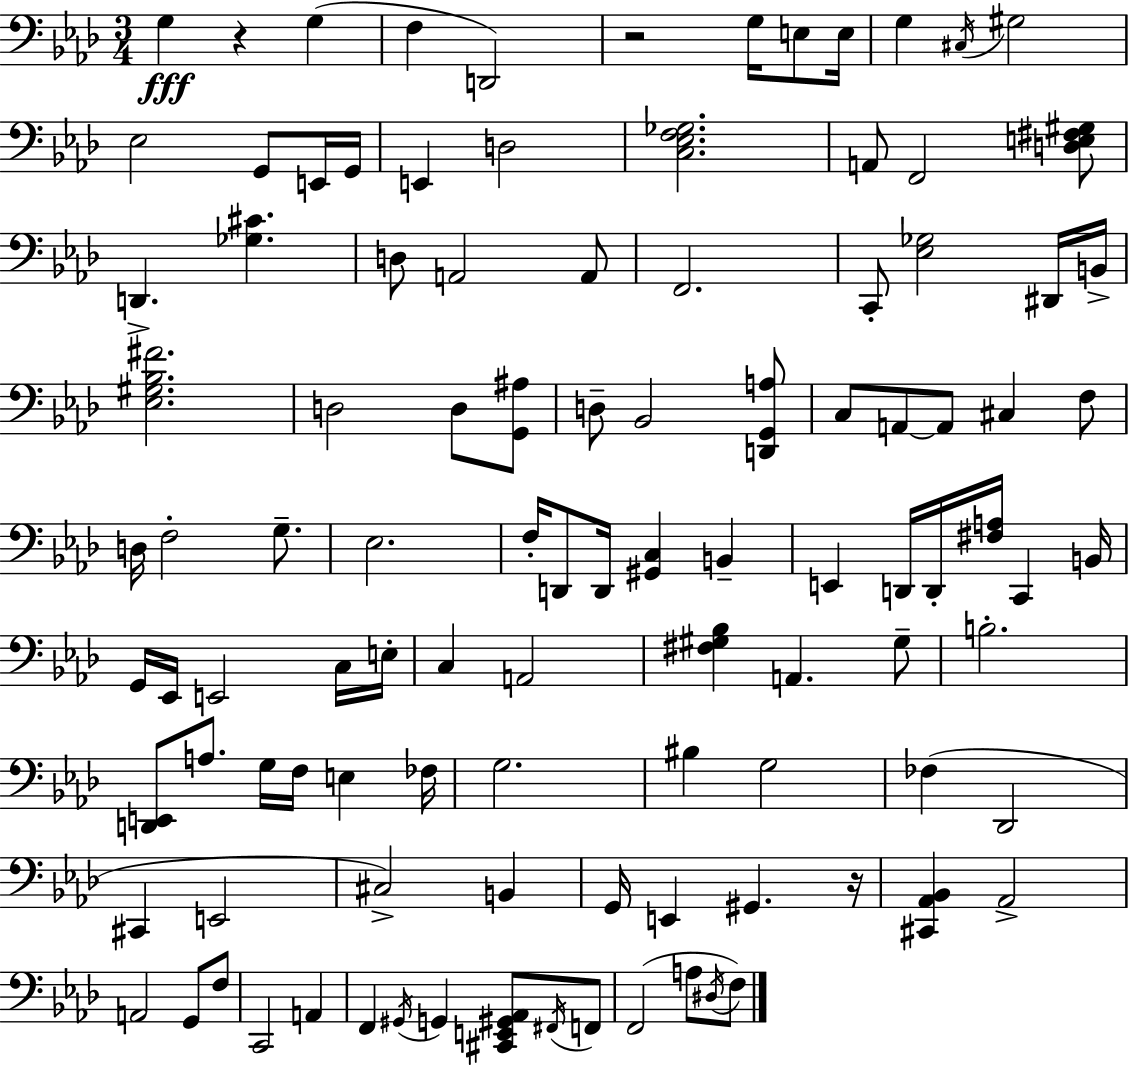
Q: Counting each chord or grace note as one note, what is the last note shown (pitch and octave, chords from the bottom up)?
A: F3